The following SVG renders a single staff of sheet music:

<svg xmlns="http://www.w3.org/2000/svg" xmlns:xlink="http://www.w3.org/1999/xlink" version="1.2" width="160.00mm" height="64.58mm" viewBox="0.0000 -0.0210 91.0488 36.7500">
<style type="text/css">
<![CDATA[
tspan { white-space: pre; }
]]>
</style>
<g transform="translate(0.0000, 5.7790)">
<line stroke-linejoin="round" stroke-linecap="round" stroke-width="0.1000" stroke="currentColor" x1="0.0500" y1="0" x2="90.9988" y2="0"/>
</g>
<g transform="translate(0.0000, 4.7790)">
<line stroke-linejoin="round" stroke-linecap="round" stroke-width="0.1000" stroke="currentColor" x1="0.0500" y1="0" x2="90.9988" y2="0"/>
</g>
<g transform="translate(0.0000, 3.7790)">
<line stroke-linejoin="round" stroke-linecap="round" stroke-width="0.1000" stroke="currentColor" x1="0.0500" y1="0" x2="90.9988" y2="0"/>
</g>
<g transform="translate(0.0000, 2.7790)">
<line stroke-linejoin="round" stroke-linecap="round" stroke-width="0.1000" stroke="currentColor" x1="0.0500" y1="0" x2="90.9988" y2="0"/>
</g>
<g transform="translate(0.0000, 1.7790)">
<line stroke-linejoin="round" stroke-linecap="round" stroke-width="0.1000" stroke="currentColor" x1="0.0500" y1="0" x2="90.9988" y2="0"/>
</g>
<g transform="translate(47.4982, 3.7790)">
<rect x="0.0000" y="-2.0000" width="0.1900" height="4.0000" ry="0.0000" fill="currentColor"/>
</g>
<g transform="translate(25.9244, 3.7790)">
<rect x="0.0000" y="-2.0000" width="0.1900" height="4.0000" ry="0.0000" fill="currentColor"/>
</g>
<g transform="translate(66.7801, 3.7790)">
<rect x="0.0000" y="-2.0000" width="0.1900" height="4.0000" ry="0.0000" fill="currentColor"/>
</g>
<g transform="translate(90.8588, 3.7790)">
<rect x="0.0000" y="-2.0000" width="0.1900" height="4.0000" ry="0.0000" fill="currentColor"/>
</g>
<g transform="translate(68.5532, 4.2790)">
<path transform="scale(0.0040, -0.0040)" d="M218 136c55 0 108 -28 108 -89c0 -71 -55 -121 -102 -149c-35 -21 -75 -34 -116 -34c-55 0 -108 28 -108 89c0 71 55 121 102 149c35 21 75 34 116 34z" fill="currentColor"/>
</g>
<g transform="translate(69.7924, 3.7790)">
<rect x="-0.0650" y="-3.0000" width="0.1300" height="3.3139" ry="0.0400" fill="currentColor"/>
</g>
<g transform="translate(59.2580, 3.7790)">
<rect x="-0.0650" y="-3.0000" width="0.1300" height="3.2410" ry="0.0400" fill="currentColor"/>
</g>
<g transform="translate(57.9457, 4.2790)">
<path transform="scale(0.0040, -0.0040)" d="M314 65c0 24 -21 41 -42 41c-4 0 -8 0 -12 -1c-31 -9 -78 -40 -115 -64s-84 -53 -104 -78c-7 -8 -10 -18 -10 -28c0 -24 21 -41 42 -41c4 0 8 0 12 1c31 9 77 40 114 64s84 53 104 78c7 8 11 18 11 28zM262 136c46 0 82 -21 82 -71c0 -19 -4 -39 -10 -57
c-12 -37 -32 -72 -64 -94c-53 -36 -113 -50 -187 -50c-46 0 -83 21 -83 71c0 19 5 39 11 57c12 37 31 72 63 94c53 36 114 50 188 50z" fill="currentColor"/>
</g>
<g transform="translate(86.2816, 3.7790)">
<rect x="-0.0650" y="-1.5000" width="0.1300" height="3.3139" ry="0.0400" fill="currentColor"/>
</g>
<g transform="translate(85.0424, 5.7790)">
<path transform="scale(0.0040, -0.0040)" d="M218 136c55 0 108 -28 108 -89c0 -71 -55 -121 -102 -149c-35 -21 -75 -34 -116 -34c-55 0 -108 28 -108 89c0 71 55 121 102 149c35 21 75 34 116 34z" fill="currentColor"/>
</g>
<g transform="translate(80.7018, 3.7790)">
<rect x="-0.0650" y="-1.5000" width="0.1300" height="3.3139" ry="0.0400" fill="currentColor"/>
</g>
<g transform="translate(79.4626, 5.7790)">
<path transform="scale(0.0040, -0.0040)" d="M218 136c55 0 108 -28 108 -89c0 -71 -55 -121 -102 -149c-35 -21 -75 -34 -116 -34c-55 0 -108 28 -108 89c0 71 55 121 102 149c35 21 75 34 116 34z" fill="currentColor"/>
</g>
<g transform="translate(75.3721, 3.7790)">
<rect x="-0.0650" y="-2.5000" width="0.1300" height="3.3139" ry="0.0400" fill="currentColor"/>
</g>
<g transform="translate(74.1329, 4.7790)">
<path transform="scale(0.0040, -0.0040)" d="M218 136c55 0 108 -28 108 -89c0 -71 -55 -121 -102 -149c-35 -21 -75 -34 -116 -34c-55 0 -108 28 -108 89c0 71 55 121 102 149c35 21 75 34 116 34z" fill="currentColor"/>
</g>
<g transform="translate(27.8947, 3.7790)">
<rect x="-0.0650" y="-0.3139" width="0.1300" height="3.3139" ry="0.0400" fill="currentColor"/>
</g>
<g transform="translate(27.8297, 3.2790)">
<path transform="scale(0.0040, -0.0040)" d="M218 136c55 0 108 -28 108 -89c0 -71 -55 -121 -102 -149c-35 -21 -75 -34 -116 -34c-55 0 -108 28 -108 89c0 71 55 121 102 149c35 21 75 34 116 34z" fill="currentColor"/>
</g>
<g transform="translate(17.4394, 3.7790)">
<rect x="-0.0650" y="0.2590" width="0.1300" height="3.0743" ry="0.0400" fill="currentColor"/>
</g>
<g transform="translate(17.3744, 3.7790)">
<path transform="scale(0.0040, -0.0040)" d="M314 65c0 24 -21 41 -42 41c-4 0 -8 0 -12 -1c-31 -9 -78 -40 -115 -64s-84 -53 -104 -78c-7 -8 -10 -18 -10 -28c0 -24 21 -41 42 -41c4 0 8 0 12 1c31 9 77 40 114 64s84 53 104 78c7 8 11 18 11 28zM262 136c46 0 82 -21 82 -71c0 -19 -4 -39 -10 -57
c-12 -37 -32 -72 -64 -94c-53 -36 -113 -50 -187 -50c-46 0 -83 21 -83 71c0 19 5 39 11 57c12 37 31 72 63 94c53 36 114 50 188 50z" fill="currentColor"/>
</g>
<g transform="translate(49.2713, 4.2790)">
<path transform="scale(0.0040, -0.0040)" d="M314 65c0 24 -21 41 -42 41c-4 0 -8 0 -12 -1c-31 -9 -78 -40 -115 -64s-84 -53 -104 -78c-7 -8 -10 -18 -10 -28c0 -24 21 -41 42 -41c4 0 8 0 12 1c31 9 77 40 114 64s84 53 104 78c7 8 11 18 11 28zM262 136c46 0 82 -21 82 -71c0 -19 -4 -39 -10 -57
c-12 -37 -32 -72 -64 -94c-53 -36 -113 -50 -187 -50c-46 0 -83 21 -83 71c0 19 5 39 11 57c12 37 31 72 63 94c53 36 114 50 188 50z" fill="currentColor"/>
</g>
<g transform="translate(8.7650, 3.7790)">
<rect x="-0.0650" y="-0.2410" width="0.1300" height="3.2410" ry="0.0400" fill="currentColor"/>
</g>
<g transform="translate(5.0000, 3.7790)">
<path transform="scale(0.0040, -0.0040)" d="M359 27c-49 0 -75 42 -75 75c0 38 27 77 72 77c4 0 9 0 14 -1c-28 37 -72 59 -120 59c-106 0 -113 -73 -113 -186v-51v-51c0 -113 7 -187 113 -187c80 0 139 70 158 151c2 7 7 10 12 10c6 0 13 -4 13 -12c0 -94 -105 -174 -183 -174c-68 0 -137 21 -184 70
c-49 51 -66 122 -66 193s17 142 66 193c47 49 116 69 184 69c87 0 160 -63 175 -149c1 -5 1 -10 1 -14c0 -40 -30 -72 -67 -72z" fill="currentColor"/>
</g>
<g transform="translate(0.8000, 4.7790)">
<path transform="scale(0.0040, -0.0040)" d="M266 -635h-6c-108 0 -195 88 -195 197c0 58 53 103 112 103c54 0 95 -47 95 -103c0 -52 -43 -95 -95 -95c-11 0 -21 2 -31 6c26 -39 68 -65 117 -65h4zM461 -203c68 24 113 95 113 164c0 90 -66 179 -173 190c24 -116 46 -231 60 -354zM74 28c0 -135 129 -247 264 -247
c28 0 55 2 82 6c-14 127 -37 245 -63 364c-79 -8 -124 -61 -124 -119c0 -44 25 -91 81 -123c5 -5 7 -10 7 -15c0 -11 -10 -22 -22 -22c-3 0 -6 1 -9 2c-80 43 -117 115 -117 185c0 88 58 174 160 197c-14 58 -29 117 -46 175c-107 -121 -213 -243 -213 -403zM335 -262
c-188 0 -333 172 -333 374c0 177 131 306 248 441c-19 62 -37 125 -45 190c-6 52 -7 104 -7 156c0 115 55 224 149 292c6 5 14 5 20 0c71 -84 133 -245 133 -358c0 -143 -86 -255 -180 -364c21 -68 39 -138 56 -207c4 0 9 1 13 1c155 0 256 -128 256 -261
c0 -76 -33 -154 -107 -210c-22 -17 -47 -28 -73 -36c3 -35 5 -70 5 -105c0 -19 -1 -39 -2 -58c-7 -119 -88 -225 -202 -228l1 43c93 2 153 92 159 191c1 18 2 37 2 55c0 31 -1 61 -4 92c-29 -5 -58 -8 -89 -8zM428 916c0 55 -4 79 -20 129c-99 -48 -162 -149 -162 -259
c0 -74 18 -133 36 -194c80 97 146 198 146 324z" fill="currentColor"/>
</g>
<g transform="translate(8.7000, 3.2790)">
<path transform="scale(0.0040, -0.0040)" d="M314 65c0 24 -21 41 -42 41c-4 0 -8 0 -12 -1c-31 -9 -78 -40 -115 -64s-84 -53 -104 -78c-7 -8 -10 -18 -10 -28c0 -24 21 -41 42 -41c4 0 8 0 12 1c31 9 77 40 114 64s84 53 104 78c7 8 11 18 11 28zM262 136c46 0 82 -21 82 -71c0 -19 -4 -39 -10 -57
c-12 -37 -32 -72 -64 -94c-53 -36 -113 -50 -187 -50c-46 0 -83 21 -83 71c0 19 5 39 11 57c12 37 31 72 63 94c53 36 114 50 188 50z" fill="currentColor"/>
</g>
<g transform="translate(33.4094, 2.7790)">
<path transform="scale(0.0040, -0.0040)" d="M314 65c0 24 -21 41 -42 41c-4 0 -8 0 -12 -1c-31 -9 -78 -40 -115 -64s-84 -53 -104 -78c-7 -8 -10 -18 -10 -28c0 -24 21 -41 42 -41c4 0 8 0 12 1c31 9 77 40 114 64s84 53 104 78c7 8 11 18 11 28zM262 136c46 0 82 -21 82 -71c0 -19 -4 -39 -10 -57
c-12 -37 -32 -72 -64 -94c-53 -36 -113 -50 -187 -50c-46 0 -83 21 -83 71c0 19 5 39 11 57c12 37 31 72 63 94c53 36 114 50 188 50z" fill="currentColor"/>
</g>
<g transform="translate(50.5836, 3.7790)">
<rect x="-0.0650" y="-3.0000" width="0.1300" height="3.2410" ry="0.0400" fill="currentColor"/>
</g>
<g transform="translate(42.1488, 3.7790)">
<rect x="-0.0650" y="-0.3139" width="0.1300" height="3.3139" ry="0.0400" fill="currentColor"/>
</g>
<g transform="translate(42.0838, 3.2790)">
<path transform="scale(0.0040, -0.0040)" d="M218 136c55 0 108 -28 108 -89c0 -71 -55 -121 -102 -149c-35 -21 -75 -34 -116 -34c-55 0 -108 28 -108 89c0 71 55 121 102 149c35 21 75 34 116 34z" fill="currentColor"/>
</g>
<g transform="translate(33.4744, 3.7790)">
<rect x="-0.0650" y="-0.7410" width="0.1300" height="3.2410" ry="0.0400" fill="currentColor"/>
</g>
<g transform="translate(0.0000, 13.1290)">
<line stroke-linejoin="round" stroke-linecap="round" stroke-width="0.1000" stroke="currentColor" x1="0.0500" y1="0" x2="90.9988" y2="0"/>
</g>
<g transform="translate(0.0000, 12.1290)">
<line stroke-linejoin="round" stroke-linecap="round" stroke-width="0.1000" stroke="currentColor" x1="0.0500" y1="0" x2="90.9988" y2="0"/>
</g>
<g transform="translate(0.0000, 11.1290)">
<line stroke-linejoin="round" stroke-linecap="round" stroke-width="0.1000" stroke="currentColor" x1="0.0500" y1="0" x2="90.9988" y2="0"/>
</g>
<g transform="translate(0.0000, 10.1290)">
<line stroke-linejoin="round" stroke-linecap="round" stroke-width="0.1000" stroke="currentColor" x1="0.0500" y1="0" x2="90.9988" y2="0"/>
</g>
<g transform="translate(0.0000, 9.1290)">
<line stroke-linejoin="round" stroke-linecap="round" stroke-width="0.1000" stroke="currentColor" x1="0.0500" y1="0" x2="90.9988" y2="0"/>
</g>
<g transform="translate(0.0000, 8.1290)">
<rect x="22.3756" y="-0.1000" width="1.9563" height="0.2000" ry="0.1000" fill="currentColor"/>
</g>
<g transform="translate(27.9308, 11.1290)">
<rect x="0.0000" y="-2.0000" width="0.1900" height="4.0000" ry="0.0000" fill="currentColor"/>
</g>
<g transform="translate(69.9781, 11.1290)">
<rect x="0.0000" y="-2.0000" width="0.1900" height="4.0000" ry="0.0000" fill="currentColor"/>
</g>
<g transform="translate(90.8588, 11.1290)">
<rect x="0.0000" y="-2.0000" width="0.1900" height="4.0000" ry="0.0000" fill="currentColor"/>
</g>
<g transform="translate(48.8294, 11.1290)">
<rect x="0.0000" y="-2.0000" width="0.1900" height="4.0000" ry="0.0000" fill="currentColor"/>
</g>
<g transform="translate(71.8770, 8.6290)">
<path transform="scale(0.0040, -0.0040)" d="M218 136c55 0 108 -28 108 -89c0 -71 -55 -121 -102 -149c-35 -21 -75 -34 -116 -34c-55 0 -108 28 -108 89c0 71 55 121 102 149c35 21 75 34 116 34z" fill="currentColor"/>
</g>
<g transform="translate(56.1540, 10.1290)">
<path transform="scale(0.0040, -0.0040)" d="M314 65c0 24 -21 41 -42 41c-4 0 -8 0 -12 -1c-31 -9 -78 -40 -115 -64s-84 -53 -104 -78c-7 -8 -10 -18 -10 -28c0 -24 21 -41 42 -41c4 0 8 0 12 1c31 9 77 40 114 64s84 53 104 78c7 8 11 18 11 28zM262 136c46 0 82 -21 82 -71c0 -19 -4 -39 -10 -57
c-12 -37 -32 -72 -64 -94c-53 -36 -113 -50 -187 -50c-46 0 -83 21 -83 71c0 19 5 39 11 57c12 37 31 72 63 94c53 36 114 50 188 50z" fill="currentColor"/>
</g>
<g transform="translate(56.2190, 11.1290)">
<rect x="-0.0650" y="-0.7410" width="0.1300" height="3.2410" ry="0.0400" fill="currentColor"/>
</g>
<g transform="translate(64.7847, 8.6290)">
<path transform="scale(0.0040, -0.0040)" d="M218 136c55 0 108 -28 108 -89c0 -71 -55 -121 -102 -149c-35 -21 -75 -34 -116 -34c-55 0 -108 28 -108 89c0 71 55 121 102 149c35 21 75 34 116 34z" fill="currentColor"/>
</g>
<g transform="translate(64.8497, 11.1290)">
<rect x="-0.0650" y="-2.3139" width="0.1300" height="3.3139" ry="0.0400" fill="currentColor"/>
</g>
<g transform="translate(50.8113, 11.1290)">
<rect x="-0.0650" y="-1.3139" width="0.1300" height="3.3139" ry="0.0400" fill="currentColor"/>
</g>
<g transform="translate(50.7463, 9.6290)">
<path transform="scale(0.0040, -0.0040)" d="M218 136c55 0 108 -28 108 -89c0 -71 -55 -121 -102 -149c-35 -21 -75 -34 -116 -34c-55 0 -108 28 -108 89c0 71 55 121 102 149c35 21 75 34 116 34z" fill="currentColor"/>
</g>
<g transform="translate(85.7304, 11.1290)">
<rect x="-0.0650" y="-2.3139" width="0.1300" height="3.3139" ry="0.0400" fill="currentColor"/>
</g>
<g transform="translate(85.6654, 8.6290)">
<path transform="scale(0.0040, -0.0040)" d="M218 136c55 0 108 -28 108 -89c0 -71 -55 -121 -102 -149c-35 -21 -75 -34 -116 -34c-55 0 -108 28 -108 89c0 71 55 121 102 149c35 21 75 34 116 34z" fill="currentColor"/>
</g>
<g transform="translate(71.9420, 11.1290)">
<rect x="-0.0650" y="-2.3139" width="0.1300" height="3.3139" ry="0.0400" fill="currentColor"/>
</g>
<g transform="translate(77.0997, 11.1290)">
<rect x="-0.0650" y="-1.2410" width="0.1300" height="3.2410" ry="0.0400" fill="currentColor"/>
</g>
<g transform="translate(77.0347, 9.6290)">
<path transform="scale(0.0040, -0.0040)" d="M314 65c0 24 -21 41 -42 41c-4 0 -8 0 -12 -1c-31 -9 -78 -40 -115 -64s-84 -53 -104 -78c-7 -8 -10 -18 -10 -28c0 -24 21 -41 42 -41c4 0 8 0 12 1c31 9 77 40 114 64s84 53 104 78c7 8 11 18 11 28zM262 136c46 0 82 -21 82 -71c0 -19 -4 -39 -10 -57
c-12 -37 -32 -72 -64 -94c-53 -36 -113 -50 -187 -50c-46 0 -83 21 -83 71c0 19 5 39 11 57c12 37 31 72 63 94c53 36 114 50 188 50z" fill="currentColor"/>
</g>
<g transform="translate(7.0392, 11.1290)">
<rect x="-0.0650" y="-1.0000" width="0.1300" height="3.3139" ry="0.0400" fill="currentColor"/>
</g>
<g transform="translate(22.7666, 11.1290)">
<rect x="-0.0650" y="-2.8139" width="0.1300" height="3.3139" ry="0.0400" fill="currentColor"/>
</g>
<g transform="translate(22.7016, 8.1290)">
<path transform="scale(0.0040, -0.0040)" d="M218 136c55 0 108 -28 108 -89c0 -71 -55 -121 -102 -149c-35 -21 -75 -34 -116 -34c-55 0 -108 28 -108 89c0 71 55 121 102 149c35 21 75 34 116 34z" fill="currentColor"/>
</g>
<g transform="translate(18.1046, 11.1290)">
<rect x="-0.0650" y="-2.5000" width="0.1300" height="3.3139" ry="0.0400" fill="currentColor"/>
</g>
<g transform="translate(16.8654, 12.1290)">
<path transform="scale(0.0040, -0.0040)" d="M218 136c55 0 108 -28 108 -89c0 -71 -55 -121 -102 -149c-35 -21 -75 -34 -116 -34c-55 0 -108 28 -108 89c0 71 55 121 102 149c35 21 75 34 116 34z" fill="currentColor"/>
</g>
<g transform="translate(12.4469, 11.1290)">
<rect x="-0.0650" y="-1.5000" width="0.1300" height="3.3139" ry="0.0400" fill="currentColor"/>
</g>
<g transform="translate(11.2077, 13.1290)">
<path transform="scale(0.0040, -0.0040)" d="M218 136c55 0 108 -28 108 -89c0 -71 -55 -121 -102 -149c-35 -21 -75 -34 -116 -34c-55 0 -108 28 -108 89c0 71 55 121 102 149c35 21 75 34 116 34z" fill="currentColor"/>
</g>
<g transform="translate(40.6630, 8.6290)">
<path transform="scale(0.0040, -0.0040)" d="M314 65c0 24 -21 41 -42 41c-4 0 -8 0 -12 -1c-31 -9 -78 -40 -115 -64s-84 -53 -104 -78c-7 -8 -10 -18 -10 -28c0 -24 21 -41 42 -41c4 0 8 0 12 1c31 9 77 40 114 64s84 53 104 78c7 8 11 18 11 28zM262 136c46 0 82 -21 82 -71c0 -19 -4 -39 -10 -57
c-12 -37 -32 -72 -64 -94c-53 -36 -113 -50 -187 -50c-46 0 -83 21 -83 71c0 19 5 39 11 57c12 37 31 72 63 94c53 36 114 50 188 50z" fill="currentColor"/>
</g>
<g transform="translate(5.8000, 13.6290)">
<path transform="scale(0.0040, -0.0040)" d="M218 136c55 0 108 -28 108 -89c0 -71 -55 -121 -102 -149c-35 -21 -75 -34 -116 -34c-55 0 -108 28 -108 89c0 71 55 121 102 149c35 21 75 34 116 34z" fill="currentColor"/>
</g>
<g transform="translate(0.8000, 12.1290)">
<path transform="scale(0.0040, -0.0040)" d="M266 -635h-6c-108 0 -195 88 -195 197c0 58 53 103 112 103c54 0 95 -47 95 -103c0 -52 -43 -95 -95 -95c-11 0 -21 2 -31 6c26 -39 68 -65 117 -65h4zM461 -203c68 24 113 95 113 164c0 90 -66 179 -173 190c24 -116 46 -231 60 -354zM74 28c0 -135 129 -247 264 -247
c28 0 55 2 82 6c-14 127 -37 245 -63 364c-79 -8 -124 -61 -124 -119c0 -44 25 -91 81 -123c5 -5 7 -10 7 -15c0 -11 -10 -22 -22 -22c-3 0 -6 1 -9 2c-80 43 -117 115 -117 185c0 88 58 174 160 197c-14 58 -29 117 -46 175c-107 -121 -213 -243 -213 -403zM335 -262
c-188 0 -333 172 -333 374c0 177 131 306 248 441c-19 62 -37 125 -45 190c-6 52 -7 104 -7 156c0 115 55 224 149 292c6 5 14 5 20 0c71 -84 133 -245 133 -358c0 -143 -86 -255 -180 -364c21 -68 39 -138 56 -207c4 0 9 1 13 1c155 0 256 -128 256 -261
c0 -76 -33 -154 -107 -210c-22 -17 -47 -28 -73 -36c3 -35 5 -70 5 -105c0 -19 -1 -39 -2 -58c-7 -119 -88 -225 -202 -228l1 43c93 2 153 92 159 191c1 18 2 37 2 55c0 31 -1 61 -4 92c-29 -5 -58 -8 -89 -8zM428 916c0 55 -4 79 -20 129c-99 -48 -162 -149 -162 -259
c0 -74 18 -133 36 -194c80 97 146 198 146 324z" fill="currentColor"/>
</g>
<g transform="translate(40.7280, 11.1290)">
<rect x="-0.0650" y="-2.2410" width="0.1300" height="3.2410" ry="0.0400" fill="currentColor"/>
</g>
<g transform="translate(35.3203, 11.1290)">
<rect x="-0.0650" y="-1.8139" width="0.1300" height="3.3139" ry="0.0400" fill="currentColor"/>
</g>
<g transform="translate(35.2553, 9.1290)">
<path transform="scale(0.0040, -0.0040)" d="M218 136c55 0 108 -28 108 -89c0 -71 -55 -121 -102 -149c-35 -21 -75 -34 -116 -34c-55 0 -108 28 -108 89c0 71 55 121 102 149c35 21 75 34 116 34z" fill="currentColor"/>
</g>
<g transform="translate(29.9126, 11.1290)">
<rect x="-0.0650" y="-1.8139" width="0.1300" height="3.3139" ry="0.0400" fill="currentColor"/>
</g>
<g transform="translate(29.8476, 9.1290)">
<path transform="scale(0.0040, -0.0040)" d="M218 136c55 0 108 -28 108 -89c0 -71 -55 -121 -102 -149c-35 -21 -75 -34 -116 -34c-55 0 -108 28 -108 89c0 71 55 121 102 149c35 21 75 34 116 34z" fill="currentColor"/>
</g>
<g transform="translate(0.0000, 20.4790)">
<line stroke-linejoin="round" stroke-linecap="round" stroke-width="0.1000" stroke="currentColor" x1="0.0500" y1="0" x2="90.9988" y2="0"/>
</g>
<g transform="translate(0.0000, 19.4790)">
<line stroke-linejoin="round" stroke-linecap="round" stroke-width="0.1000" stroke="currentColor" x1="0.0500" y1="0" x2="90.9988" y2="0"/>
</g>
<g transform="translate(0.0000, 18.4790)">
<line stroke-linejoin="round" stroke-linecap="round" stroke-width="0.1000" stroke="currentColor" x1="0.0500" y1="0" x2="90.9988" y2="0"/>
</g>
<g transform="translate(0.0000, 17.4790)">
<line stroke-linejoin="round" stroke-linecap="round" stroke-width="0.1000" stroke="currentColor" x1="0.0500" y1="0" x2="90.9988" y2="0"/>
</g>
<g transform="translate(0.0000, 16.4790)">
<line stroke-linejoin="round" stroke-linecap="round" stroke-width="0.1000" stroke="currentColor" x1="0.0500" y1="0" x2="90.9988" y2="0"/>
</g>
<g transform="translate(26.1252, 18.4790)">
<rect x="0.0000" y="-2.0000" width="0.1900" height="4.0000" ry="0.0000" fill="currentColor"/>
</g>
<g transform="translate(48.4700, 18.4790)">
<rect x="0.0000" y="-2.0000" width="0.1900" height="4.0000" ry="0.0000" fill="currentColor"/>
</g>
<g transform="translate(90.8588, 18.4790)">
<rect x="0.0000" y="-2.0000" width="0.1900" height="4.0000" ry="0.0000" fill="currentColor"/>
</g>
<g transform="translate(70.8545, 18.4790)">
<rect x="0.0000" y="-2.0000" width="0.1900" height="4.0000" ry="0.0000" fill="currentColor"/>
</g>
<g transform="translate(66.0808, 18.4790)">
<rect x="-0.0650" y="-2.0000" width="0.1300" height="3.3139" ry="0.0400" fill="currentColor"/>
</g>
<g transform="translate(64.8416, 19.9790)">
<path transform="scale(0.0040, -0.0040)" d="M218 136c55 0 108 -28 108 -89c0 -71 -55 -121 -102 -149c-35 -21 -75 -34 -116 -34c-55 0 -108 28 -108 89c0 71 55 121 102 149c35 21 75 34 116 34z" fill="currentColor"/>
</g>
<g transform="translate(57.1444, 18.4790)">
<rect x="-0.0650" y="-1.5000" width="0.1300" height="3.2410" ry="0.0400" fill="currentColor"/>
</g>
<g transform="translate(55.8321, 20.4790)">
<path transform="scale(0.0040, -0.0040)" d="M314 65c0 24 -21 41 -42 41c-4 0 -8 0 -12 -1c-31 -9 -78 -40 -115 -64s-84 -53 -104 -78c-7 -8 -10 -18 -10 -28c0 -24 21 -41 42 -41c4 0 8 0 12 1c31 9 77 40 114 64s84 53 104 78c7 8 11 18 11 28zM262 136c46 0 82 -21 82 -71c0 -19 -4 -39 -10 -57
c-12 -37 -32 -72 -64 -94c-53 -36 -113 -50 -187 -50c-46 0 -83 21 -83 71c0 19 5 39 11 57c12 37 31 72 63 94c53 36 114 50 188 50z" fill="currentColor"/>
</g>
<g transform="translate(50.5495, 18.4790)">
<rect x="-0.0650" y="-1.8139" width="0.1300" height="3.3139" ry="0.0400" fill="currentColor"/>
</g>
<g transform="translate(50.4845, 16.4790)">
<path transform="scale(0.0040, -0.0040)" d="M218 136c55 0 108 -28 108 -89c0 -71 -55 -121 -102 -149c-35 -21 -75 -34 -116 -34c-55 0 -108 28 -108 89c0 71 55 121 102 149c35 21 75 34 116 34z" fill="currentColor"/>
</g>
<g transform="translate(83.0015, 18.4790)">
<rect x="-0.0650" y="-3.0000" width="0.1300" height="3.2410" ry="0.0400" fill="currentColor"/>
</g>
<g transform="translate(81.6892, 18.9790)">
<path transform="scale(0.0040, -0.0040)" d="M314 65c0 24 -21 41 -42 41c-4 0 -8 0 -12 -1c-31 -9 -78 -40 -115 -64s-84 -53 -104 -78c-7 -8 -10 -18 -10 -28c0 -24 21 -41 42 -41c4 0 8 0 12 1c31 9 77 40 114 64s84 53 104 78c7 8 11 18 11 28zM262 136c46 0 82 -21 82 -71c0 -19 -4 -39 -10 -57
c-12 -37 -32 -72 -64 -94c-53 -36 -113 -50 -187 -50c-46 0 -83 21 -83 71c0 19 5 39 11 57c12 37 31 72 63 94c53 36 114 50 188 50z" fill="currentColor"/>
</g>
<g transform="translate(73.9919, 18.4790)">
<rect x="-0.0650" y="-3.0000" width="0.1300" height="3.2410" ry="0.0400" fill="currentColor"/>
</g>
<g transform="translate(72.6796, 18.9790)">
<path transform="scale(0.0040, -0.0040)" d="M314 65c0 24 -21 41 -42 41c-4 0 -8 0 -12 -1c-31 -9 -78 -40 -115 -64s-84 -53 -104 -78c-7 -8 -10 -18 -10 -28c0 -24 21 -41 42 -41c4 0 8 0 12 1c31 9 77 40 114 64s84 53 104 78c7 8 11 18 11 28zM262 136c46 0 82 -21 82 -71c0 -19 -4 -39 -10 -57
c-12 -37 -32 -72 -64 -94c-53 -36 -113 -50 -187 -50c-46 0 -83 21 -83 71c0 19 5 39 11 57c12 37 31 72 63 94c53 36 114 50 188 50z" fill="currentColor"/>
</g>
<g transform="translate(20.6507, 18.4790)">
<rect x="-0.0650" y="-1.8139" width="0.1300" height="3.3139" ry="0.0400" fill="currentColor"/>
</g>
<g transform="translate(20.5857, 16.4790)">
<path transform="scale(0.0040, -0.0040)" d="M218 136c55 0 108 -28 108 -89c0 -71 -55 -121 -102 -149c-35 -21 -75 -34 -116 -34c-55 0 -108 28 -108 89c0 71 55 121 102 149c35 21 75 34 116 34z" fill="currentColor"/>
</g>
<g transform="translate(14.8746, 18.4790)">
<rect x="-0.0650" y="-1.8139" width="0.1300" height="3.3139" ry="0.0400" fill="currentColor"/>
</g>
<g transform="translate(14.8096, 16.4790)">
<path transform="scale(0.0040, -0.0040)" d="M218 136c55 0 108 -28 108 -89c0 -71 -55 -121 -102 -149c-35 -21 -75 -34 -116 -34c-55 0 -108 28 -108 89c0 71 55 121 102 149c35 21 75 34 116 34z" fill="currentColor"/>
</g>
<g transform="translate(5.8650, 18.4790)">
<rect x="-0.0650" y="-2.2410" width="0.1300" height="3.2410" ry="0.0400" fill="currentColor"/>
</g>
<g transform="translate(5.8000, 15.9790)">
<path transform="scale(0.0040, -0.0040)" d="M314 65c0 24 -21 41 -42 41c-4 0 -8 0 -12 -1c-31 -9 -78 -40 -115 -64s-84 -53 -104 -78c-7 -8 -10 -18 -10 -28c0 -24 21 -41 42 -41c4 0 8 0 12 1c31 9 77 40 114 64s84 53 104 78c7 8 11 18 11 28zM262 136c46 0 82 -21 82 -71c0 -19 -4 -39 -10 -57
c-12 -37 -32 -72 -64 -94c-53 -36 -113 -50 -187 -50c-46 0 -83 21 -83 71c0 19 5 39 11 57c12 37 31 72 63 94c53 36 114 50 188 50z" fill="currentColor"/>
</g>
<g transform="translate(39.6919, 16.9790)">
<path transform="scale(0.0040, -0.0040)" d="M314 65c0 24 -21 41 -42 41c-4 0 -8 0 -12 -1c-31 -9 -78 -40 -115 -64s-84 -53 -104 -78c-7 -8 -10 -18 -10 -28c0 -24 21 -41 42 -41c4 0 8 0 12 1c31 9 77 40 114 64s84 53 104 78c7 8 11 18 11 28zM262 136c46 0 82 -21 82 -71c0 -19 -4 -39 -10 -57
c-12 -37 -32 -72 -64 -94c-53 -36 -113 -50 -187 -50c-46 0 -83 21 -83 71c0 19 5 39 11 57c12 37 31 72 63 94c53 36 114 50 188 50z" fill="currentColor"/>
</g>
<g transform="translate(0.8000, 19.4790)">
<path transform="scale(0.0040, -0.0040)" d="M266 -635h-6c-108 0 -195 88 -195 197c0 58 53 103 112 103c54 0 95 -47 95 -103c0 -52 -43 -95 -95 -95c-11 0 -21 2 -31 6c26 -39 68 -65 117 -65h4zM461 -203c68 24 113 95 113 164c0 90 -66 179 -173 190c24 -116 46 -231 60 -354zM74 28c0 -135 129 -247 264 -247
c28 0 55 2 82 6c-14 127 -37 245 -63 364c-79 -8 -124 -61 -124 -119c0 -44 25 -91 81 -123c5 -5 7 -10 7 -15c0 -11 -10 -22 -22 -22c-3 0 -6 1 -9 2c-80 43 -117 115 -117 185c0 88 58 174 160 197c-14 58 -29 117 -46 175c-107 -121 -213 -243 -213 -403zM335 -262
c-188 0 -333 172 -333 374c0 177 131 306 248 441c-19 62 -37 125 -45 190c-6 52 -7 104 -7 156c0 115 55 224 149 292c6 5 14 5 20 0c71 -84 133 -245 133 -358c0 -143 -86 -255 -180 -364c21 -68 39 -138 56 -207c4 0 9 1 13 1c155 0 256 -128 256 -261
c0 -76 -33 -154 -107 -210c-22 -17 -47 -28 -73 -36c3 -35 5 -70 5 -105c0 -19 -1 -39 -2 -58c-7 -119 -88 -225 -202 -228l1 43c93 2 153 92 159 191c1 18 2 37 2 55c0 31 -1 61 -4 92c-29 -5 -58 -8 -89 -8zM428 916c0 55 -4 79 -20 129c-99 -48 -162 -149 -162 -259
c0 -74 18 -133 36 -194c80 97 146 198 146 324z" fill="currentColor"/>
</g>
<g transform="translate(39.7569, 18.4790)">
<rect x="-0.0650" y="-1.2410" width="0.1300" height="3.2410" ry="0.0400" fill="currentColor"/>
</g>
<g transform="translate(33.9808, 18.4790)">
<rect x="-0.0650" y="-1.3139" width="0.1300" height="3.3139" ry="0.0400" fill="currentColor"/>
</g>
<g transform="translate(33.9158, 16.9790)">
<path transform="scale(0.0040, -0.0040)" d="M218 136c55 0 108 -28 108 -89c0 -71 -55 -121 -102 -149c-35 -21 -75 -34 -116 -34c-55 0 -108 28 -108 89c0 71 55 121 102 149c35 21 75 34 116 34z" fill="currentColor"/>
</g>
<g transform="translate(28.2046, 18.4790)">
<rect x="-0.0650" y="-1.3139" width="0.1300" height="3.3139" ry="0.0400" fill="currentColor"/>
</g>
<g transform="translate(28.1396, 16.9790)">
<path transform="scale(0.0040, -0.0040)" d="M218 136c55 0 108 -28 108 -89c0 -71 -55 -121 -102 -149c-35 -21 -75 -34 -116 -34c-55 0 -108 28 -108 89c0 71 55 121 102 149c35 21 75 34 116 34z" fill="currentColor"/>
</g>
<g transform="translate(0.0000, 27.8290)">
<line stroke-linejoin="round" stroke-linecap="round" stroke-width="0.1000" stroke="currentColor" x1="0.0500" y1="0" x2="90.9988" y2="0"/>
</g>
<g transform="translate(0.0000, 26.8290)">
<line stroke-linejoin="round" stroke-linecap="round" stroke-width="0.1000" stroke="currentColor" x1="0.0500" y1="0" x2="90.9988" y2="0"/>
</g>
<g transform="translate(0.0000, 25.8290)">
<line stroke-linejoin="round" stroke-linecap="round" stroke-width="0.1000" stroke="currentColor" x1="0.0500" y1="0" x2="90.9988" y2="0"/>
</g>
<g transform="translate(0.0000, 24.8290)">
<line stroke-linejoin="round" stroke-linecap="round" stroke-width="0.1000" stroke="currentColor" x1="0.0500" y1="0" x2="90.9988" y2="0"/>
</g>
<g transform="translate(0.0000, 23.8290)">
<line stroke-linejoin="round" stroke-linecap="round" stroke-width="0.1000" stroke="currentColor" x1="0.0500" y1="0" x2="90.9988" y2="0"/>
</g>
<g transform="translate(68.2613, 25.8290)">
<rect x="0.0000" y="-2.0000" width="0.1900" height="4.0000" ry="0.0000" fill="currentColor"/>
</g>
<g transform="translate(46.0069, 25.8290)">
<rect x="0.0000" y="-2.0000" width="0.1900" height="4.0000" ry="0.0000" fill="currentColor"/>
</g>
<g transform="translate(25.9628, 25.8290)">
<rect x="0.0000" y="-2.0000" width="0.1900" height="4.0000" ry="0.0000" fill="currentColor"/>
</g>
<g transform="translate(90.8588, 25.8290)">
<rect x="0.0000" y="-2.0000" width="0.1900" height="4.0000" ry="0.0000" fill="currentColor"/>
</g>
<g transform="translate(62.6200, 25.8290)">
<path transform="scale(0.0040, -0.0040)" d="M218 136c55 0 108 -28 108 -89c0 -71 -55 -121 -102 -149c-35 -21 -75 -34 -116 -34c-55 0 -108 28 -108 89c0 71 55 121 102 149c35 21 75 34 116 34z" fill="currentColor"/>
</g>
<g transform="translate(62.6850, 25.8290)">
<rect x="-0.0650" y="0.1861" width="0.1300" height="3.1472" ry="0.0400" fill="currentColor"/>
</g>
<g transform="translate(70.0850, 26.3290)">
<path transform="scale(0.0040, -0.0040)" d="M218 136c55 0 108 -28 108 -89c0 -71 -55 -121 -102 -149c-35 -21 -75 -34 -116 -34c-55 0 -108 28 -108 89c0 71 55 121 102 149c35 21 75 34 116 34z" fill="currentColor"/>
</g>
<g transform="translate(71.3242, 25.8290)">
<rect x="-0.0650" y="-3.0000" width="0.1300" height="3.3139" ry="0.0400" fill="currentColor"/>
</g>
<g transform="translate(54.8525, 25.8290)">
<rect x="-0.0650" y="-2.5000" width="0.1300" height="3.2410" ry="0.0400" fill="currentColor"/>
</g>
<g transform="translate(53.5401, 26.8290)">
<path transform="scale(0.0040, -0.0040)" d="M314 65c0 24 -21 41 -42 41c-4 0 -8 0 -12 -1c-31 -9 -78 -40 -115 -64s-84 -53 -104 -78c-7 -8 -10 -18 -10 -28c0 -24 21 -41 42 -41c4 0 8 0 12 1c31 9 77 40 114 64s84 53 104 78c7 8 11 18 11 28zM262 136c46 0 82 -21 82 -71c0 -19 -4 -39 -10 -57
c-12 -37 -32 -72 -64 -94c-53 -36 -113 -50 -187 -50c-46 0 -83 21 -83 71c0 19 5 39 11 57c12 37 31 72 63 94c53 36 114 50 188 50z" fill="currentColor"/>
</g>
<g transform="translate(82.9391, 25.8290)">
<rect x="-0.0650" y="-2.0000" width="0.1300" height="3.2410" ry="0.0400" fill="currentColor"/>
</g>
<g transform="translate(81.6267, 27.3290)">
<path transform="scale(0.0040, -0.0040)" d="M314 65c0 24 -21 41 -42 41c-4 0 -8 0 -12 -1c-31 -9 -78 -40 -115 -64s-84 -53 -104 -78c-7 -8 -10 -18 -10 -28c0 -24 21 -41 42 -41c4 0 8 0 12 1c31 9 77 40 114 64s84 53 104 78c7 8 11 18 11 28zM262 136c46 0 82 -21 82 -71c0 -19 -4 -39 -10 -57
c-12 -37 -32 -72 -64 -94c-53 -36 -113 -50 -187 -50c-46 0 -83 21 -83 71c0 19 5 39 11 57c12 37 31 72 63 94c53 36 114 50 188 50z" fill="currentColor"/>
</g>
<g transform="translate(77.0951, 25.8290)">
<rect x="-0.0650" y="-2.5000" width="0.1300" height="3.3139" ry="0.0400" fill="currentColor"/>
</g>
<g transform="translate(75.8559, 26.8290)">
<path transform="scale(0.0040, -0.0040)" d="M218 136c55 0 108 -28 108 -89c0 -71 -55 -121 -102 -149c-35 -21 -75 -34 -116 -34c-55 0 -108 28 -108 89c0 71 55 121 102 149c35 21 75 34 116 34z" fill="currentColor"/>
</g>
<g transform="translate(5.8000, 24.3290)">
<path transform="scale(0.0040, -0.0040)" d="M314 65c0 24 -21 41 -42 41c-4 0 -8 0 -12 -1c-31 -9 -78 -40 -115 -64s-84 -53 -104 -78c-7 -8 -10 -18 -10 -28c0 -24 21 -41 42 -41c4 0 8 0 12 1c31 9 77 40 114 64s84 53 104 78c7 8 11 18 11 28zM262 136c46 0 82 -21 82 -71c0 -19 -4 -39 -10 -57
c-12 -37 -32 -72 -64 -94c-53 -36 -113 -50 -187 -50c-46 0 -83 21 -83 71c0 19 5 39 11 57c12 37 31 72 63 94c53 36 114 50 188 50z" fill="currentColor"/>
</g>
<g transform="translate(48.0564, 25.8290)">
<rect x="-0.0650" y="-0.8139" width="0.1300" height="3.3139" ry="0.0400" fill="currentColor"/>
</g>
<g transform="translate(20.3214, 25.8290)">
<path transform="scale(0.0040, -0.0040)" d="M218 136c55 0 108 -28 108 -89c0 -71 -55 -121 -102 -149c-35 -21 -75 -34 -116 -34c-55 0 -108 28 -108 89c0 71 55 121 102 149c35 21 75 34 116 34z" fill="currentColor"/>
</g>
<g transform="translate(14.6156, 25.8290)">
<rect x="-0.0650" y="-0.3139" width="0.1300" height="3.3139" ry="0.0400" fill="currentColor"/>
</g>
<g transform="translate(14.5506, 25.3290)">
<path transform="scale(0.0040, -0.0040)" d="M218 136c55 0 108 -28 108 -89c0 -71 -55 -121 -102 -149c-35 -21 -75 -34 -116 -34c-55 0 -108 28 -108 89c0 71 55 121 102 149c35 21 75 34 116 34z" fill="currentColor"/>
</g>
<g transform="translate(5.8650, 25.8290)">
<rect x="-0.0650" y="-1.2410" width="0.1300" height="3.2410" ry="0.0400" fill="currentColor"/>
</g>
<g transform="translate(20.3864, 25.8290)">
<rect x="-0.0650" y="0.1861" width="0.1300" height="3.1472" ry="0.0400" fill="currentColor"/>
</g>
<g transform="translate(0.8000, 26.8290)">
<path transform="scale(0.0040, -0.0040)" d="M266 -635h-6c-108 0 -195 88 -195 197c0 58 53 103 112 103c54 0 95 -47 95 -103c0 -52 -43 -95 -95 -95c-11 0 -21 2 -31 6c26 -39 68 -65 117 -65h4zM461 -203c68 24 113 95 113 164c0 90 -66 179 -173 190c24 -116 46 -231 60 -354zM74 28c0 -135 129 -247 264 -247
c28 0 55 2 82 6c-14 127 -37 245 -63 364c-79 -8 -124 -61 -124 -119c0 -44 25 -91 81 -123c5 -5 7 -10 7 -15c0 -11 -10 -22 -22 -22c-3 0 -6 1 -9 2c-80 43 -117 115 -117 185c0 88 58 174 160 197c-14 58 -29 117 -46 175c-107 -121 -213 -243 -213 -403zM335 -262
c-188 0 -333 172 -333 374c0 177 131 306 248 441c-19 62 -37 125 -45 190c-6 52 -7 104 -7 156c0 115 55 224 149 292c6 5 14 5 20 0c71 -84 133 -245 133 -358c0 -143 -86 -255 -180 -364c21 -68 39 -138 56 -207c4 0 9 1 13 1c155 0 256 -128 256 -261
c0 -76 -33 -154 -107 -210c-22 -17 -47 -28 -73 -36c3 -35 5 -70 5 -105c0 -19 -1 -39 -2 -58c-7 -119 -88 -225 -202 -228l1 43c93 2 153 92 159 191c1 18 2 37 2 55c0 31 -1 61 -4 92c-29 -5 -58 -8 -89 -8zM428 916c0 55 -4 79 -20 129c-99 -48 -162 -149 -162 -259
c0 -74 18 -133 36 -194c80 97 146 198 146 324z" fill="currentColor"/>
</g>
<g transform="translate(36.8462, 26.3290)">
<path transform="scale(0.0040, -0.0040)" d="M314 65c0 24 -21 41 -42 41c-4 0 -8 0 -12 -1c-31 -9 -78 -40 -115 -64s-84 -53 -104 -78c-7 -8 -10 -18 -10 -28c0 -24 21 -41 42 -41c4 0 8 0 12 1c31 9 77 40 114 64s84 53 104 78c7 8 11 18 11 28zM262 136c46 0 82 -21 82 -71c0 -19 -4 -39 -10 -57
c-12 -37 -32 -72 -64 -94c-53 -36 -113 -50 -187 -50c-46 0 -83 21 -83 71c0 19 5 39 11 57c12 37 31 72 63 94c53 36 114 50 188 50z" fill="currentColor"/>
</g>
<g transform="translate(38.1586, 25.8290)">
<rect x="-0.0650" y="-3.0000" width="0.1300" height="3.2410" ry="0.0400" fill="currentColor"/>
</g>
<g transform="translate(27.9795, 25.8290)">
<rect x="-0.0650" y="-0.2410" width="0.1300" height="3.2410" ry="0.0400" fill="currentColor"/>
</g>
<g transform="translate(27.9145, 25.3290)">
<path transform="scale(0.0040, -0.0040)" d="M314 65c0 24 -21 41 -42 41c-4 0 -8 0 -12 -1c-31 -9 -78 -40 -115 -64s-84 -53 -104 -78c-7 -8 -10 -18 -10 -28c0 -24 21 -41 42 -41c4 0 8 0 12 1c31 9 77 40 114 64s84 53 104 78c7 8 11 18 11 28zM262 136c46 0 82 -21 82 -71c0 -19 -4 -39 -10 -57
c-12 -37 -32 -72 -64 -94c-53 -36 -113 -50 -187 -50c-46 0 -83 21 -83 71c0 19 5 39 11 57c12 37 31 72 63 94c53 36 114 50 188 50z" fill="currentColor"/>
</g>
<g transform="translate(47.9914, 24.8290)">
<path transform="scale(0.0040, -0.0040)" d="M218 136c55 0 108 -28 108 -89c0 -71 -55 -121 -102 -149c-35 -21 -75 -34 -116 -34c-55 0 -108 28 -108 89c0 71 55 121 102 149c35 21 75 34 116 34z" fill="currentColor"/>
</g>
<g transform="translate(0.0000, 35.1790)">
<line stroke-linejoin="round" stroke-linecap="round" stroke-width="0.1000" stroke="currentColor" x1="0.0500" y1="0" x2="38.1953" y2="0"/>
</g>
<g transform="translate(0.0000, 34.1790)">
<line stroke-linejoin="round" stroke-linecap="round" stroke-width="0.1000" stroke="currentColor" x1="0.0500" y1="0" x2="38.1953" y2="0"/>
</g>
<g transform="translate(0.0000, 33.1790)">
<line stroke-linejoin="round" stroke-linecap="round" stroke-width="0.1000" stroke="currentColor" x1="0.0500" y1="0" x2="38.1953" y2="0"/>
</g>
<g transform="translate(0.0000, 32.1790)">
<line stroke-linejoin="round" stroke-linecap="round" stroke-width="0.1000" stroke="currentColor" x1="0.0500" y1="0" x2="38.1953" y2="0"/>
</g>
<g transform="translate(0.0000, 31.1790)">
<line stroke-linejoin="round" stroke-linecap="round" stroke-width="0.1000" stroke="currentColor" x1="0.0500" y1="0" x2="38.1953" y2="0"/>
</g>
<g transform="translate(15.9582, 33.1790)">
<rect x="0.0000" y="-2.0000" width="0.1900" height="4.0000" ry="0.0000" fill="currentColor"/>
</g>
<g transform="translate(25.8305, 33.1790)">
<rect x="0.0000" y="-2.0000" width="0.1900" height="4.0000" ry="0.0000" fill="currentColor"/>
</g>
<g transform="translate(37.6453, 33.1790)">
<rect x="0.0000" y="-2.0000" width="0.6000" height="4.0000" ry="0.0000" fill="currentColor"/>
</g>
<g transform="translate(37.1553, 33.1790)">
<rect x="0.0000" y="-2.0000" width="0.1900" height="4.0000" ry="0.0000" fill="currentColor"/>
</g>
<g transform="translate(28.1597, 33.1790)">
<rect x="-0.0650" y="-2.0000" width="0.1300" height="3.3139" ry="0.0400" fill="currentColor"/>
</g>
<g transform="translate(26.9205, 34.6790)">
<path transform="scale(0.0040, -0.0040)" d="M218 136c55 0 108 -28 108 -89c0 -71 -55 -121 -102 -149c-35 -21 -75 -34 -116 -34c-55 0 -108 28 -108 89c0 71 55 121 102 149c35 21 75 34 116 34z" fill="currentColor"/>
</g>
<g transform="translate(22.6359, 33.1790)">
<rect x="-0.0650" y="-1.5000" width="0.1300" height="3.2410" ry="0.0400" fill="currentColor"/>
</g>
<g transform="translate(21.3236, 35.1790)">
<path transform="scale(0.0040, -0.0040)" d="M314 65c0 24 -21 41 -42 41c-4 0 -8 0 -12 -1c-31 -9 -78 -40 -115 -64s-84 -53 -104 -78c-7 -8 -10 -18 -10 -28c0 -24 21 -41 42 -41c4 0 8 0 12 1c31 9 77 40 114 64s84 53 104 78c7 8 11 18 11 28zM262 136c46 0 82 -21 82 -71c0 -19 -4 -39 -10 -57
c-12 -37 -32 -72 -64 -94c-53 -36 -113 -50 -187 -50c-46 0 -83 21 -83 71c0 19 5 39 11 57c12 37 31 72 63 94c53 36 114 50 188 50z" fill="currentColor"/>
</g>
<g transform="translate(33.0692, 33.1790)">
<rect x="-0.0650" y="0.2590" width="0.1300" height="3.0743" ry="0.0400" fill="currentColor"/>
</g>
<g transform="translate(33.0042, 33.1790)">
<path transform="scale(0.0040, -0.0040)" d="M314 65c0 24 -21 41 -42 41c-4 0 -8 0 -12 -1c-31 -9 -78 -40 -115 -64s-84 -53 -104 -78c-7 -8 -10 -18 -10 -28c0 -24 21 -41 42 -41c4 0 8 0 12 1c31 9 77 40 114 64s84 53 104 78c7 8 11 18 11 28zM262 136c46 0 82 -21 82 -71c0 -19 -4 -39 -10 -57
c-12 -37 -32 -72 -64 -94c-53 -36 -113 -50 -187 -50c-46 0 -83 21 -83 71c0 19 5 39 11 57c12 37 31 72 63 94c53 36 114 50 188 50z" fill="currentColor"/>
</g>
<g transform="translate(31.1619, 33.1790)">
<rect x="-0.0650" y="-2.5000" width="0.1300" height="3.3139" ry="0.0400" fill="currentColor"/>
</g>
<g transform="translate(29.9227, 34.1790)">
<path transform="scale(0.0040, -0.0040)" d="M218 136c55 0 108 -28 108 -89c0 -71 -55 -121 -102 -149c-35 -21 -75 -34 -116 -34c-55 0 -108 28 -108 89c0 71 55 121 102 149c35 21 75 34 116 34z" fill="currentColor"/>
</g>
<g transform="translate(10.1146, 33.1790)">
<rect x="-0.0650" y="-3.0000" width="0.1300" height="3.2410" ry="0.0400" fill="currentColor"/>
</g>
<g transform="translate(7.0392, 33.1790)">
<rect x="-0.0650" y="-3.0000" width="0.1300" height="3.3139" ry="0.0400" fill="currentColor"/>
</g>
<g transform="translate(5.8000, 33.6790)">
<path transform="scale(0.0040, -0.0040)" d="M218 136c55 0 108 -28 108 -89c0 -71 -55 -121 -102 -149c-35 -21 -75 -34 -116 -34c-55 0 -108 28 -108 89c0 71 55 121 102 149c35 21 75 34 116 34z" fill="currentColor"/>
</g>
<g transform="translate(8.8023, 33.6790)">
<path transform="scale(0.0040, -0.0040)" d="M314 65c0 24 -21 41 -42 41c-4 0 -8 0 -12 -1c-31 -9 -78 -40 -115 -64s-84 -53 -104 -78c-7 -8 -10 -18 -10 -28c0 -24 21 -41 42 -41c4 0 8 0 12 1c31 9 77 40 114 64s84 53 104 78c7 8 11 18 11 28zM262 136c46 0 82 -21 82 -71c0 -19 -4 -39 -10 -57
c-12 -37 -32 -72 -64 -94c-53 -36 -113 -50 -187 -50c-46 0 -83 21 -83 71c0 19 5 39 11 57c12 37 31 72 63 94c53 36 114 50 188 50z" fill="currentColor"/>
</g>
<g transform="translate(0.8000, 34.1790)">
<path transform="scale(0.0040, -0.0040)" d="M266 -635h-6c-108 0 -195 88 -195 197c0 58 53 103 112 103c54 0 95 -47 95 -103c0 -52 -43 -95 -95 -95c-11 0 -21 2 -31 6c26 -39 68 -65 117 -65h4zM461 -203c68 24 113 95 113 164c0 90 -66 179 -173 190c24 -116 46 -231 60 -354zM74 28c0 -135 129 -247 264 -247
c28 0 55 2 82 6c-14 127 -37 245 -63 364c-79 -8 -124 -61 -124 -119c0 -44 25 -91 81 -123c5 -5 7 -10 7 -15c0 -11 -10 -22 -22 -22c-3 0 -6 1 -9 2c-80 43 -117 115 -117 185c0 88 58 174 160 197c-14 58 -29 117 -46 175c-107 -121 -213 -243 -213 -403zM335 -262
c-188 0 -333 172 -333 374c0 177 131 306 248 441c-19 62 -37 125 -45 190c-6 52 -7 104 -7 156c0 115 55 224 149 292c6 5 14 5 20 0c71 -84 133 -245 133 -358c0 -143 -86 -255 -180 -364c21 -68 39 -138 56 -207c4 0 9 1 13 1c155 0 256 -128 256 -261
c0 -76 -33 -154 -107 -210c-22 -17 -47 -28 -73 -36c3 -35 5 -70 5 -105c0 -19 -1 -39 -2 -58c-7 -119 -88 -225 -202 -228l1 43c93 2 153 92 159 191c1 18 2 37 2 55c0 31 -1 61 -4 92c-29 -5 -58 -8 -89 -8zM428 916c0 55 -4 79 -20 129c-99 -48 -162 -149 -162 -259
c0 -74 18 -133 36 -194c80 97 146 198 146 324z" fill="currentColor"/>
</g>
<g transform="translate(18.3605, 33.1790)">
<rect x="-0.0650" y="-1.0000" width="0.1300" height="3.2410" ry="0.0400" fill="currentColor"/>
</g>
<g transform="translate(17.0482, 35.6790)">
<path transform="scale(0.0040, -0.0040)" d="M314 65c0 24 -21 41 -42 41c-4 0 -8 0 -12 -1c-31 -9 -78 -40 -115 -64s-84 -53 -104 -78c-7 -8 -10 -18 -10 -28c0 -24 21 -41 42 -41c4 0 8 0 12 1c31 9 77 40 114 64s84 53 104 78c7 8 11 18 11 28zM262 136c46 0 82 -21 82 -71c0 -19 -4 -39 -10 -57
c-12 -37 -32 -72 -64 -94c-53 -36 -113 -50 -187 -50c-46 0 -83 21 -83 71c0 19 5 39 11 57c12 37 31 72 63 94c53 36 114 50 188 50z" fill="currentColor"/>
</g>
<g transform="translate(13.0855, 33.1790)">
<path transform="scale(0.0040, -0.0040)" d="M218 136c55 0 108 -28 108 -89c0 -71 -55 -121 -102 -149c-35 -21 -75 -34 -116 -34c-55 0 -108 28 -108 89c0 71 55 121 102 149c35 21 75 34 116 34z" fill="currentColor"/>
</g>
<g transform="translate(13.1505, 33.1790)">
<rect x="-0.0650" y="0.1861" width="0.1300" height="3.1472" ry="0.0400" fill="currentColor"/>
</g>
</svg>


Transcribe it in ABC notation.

X:1
T:
M:C
L:1/8
K:C
c4 B4 | c2 d4 c2 | A4 A4 | A2 G2 E2 E2 |
D2 E2 G2 a2 | f2 f2 g4 | e2 d4 g2 | g2 e4 g2 |
g4 f2 f2 | e2 e2 e4 | f2 E4 F2 | A4 A4 |
e4 c2 B2 | c4 A4 | d2 G4 B2 | A2 G2 F4 |
A2 A4 B2 | D4 E4 | F2 G2 B4 |]